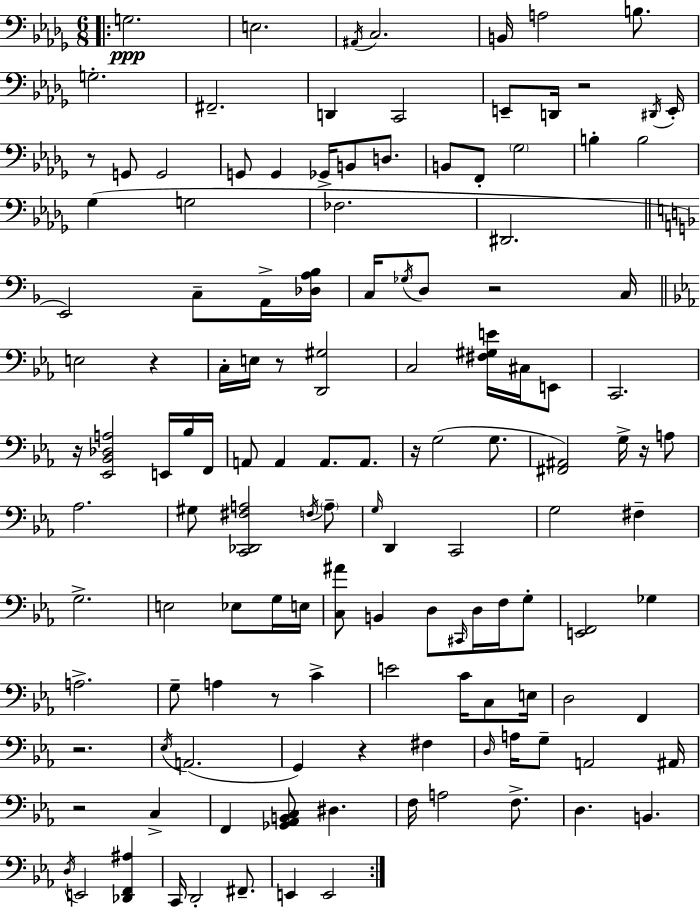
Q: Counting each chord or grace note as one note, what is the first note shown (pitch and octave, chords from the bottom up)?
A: G3